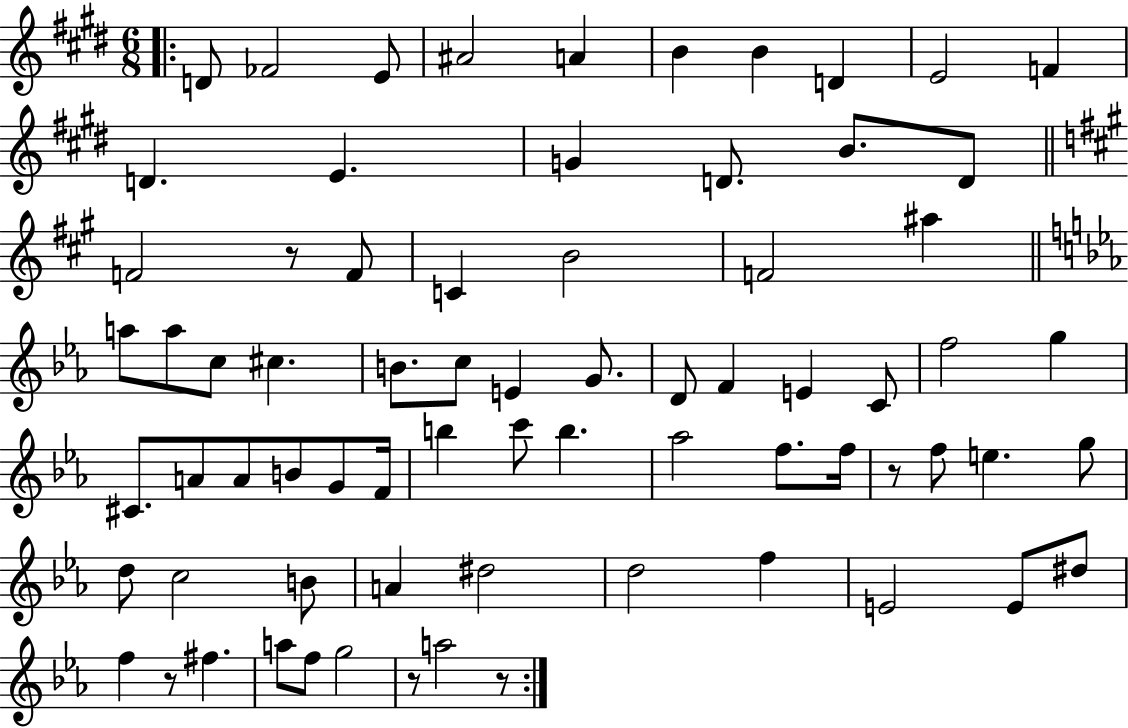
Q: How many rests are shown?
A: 5